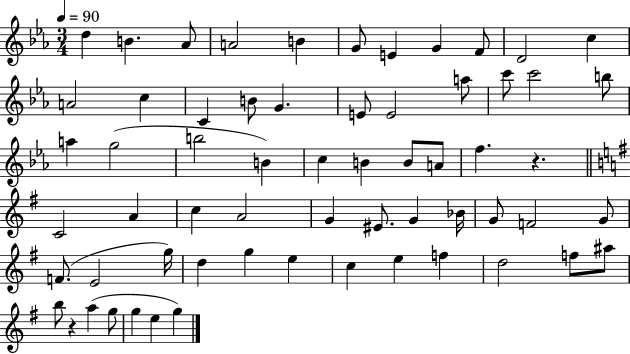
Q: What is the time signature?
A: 3/4